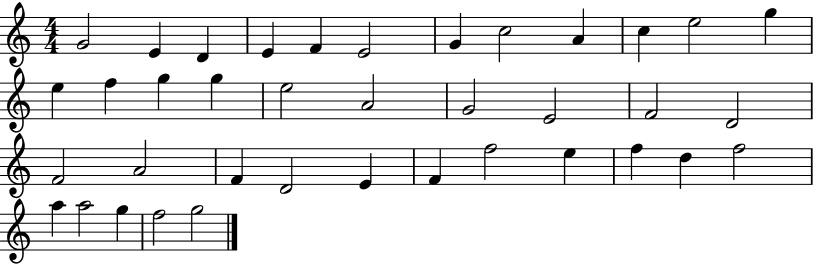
{
  \clef treble
  \numericTimeSignature
  \time 4/4
  \key c \major
  g'2 e'4 d'4 | e'4 f'4 e'2 | g'4 c''2 a'4 | c''4 e''2 g''4 | \break e''4 f''4 g''4 g''4 | e''2 a'2 | g'2 e'2 | f'2 d'2 | \break f'2 a'2 | f'4 d'2 e'4 | f'4 f''2 e''4 | f''4 d''4 f''2 | \break a''4 a''2 g''4 | f''2 g''2 | \bar "|."
}